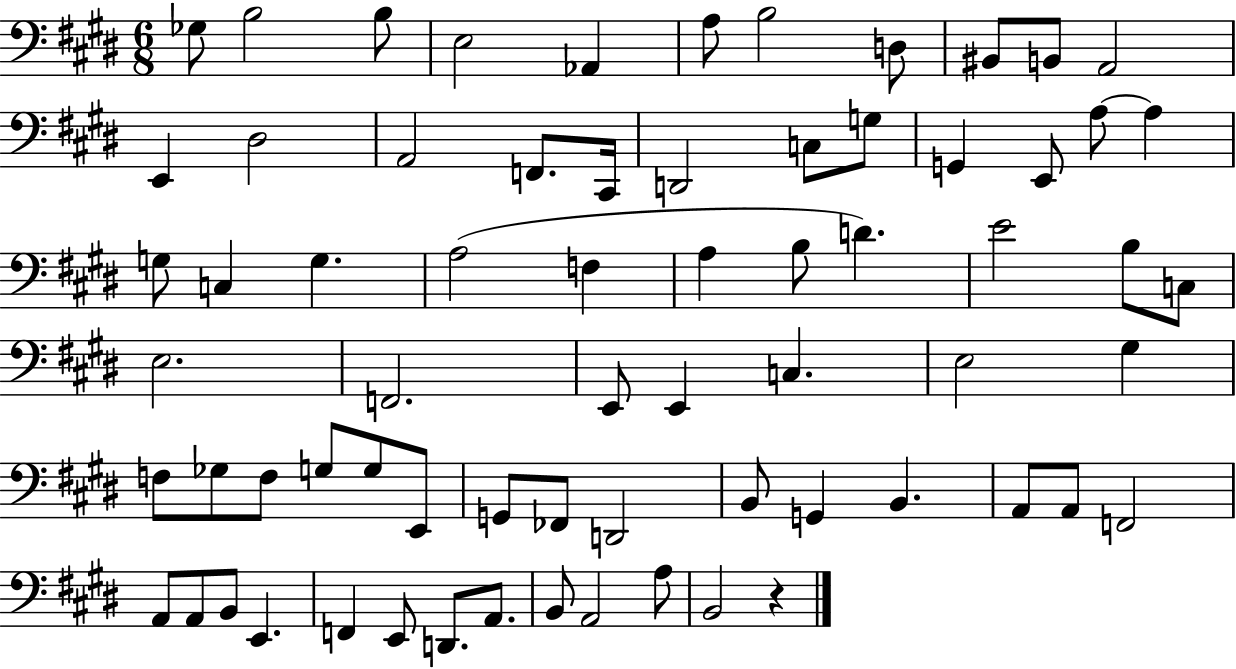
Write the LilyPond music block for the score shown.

{
  \clef bass
  \numericTimeSignature
  \time 6/8
  \key e \major
  ges8 b2 b8 | e2 aes,4 | a8 b2 d8 | bis,8 b,8 a,2 | \break e,4 dis2 | a,2 f,8. cis,16 | d,2 c8 g8 | g,4 e,8 a8~ a4 | \break g8 c4 g4. | a2( f4 | a4 b8 d'4.) | e'2 b8 c8 | \break e2. | f,2. | e,8 e,4 c4. | e2 gis4 | \break f8 ges8 f8 g8 g8 e,8 | g,8 fes,8 d,2 | b,8 g,4 b,4. | a,8 a,8 f,2 | \break a,8 a,8 b,8 e,4. | f,4 e,8 d,8. a,8. | b,8 a,2 a8 | b,2 r4 | \break \bar "|."
}